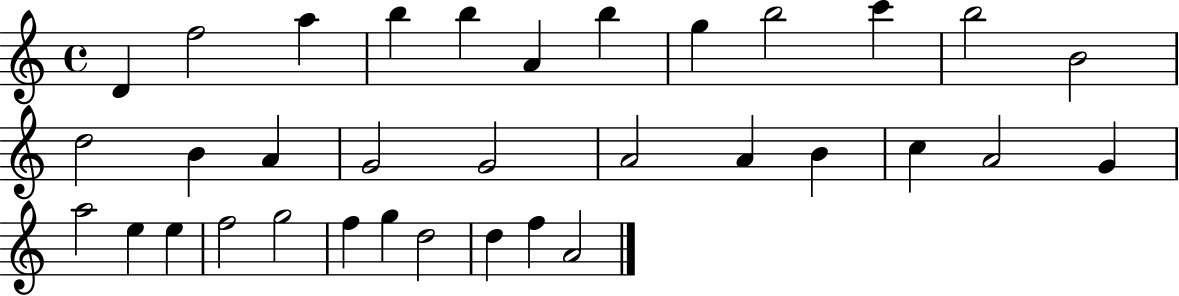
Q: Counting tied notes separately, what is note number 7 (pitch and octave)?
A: B5